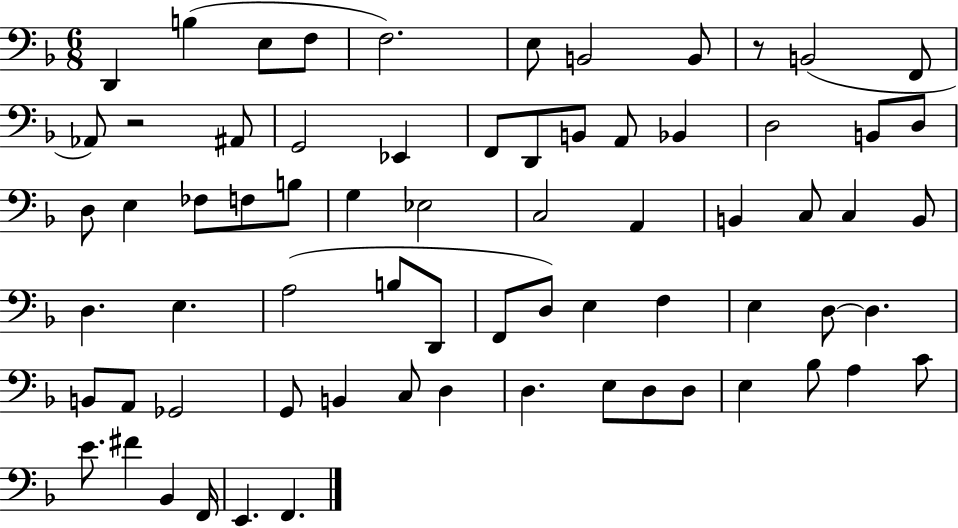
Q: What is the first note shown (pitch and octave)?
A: D2